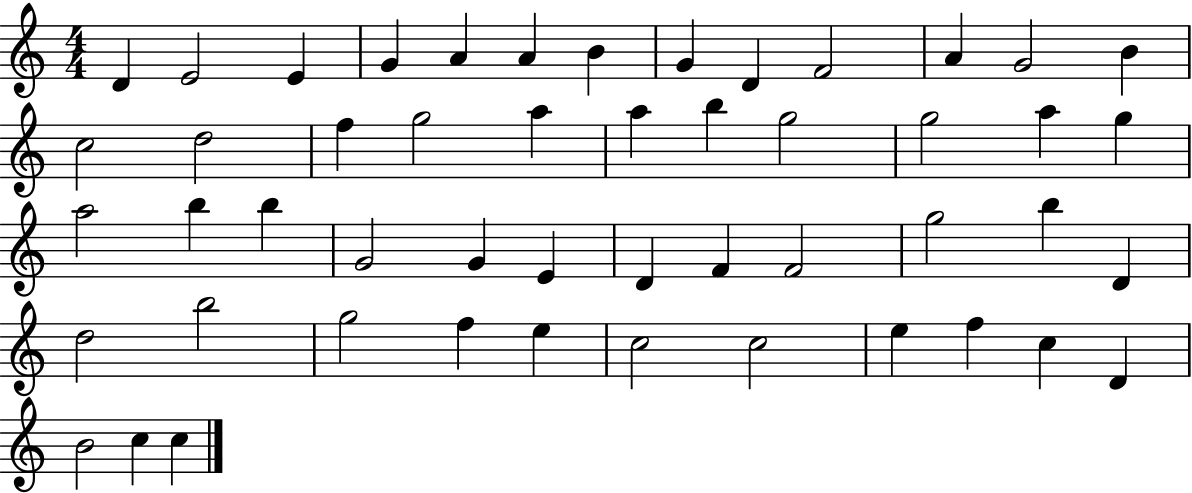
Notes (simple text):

D4/q E4/h E4/q G4/q A4/q A4/q B4/q G4/q D4/q F4/h A4/q G4/h B4/q C5/h D5/h F5/q G5/h A5/q A5/q B5/q G5/h G5/h A5/q G5/q A5/h B5/q B5/q G4/h G4/q E4/q D4/q F4/q F4/h G5/h B5/q D4/q D5/h B5/h G5/h F5/q E5/q C5/h C5/h E5/q F5/q C5/q D4/q B4/h C5/q C5/q